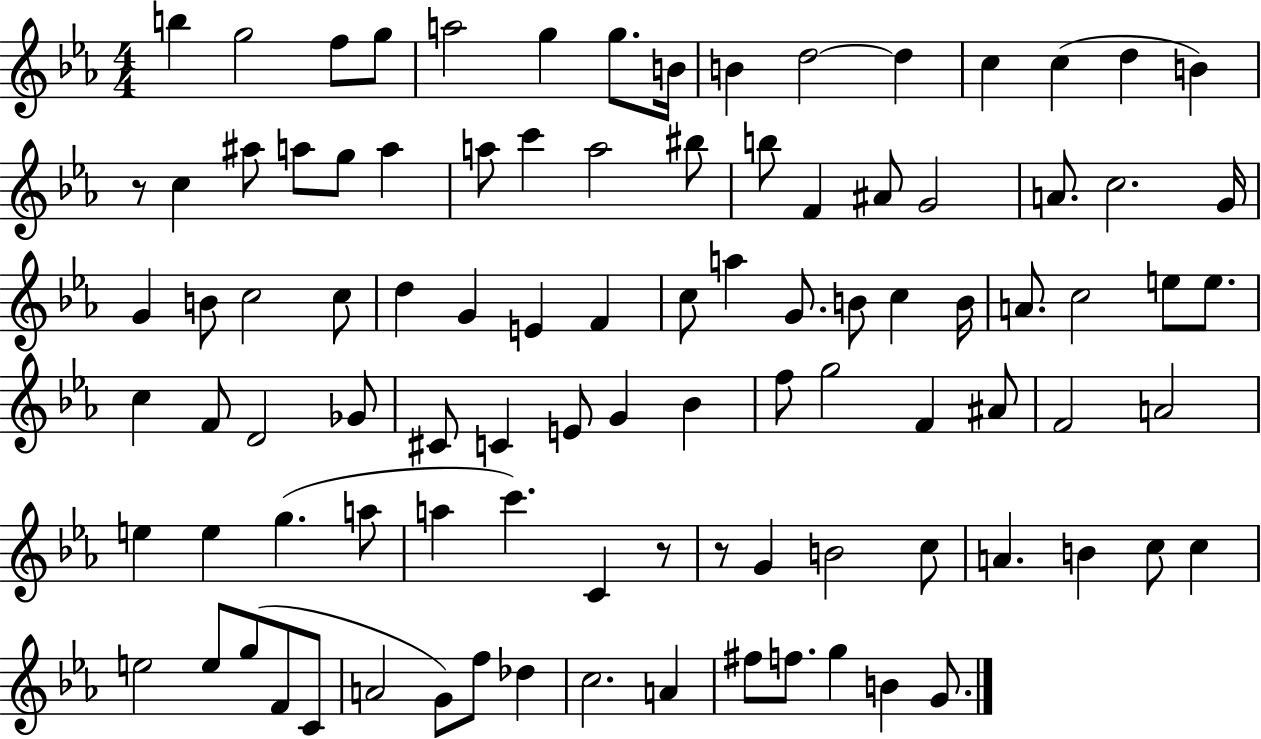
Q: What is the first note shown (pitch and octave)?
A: B5